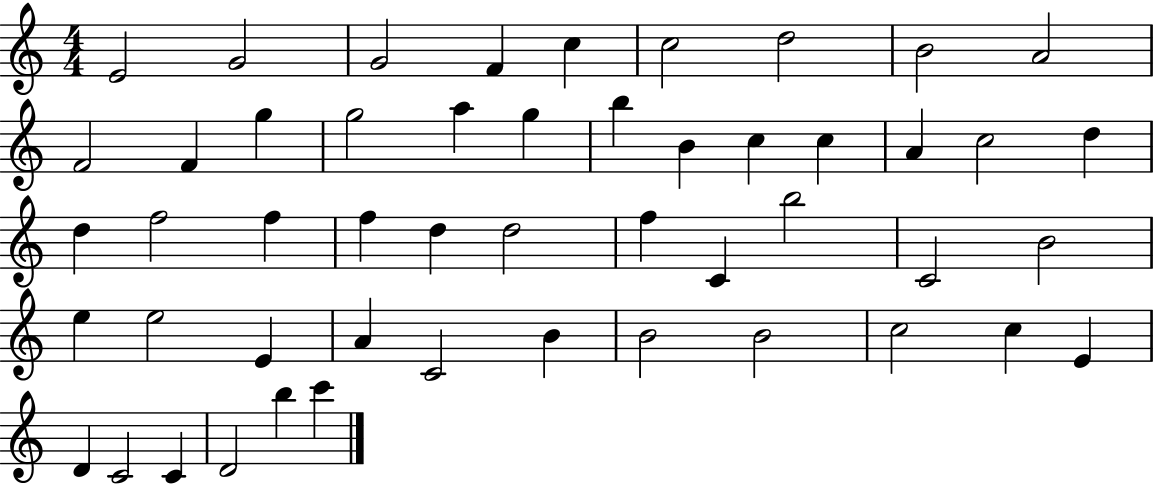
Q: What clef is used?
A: treble